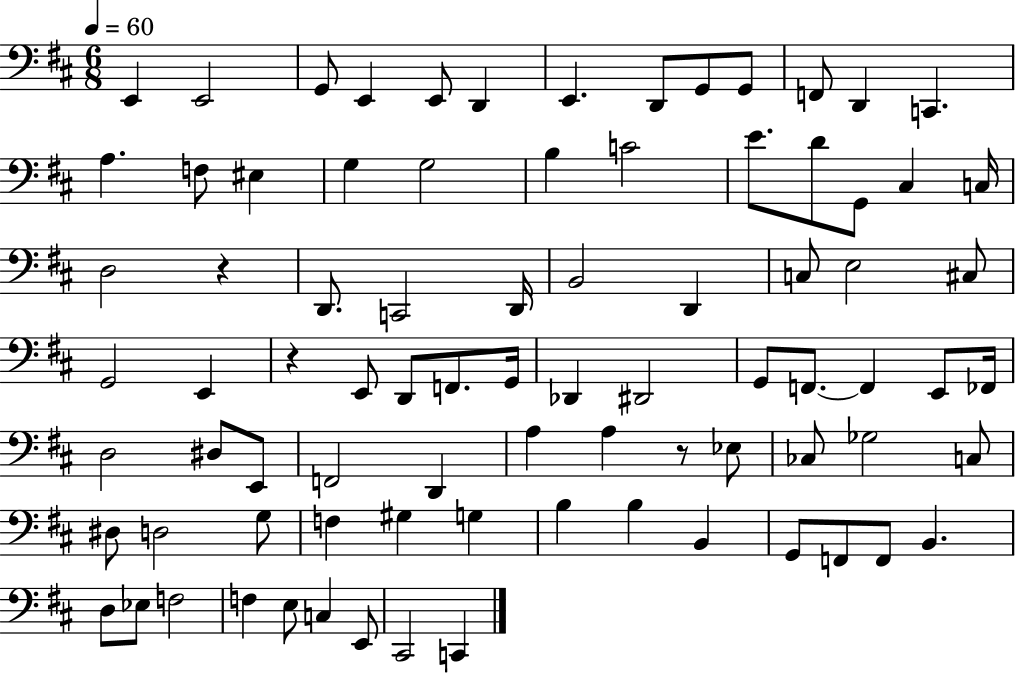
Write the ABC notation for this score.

X:1
T:
M:6/8
L:1/8
Q:1/4=60
K:D clef=bass
E,,2 E,,4 | G,, E,,2 E,, D,,2 | E,,3 D,, G,, G,, | =F,, D,,2 =C,,3 |
A,3 =F, ^E,2 | G,2 G,4 | B,2 =C4 | E3/2 D G,, C,2 =C,/2 |
D,4 z2 | D,,3/2 =C,,4 D,,/2 | B,,4 D,,2 | =C, E,4 ^C, |
G,,4 E,,2 | z2 E,, D,, =F,,3/2 G,,/2 | _D,,2 ^D,,4 | G,, =F,,3/2- =F,,2 E,, _F,,/2 |
D,4 ^D, E,, | =F,,4 D,,2 | A,2 A,2 z _E, | _C, _G,4 =C, |
^D, =D,4 G, | =F,2 ^G,2 =G,2 | B,2 B,2 B,,2 | G,, =F,, =F,, B,,3 |
D, _E, =F,4 | =F,2 E, =C,2 E,, | C,,4 =C,,2 |]